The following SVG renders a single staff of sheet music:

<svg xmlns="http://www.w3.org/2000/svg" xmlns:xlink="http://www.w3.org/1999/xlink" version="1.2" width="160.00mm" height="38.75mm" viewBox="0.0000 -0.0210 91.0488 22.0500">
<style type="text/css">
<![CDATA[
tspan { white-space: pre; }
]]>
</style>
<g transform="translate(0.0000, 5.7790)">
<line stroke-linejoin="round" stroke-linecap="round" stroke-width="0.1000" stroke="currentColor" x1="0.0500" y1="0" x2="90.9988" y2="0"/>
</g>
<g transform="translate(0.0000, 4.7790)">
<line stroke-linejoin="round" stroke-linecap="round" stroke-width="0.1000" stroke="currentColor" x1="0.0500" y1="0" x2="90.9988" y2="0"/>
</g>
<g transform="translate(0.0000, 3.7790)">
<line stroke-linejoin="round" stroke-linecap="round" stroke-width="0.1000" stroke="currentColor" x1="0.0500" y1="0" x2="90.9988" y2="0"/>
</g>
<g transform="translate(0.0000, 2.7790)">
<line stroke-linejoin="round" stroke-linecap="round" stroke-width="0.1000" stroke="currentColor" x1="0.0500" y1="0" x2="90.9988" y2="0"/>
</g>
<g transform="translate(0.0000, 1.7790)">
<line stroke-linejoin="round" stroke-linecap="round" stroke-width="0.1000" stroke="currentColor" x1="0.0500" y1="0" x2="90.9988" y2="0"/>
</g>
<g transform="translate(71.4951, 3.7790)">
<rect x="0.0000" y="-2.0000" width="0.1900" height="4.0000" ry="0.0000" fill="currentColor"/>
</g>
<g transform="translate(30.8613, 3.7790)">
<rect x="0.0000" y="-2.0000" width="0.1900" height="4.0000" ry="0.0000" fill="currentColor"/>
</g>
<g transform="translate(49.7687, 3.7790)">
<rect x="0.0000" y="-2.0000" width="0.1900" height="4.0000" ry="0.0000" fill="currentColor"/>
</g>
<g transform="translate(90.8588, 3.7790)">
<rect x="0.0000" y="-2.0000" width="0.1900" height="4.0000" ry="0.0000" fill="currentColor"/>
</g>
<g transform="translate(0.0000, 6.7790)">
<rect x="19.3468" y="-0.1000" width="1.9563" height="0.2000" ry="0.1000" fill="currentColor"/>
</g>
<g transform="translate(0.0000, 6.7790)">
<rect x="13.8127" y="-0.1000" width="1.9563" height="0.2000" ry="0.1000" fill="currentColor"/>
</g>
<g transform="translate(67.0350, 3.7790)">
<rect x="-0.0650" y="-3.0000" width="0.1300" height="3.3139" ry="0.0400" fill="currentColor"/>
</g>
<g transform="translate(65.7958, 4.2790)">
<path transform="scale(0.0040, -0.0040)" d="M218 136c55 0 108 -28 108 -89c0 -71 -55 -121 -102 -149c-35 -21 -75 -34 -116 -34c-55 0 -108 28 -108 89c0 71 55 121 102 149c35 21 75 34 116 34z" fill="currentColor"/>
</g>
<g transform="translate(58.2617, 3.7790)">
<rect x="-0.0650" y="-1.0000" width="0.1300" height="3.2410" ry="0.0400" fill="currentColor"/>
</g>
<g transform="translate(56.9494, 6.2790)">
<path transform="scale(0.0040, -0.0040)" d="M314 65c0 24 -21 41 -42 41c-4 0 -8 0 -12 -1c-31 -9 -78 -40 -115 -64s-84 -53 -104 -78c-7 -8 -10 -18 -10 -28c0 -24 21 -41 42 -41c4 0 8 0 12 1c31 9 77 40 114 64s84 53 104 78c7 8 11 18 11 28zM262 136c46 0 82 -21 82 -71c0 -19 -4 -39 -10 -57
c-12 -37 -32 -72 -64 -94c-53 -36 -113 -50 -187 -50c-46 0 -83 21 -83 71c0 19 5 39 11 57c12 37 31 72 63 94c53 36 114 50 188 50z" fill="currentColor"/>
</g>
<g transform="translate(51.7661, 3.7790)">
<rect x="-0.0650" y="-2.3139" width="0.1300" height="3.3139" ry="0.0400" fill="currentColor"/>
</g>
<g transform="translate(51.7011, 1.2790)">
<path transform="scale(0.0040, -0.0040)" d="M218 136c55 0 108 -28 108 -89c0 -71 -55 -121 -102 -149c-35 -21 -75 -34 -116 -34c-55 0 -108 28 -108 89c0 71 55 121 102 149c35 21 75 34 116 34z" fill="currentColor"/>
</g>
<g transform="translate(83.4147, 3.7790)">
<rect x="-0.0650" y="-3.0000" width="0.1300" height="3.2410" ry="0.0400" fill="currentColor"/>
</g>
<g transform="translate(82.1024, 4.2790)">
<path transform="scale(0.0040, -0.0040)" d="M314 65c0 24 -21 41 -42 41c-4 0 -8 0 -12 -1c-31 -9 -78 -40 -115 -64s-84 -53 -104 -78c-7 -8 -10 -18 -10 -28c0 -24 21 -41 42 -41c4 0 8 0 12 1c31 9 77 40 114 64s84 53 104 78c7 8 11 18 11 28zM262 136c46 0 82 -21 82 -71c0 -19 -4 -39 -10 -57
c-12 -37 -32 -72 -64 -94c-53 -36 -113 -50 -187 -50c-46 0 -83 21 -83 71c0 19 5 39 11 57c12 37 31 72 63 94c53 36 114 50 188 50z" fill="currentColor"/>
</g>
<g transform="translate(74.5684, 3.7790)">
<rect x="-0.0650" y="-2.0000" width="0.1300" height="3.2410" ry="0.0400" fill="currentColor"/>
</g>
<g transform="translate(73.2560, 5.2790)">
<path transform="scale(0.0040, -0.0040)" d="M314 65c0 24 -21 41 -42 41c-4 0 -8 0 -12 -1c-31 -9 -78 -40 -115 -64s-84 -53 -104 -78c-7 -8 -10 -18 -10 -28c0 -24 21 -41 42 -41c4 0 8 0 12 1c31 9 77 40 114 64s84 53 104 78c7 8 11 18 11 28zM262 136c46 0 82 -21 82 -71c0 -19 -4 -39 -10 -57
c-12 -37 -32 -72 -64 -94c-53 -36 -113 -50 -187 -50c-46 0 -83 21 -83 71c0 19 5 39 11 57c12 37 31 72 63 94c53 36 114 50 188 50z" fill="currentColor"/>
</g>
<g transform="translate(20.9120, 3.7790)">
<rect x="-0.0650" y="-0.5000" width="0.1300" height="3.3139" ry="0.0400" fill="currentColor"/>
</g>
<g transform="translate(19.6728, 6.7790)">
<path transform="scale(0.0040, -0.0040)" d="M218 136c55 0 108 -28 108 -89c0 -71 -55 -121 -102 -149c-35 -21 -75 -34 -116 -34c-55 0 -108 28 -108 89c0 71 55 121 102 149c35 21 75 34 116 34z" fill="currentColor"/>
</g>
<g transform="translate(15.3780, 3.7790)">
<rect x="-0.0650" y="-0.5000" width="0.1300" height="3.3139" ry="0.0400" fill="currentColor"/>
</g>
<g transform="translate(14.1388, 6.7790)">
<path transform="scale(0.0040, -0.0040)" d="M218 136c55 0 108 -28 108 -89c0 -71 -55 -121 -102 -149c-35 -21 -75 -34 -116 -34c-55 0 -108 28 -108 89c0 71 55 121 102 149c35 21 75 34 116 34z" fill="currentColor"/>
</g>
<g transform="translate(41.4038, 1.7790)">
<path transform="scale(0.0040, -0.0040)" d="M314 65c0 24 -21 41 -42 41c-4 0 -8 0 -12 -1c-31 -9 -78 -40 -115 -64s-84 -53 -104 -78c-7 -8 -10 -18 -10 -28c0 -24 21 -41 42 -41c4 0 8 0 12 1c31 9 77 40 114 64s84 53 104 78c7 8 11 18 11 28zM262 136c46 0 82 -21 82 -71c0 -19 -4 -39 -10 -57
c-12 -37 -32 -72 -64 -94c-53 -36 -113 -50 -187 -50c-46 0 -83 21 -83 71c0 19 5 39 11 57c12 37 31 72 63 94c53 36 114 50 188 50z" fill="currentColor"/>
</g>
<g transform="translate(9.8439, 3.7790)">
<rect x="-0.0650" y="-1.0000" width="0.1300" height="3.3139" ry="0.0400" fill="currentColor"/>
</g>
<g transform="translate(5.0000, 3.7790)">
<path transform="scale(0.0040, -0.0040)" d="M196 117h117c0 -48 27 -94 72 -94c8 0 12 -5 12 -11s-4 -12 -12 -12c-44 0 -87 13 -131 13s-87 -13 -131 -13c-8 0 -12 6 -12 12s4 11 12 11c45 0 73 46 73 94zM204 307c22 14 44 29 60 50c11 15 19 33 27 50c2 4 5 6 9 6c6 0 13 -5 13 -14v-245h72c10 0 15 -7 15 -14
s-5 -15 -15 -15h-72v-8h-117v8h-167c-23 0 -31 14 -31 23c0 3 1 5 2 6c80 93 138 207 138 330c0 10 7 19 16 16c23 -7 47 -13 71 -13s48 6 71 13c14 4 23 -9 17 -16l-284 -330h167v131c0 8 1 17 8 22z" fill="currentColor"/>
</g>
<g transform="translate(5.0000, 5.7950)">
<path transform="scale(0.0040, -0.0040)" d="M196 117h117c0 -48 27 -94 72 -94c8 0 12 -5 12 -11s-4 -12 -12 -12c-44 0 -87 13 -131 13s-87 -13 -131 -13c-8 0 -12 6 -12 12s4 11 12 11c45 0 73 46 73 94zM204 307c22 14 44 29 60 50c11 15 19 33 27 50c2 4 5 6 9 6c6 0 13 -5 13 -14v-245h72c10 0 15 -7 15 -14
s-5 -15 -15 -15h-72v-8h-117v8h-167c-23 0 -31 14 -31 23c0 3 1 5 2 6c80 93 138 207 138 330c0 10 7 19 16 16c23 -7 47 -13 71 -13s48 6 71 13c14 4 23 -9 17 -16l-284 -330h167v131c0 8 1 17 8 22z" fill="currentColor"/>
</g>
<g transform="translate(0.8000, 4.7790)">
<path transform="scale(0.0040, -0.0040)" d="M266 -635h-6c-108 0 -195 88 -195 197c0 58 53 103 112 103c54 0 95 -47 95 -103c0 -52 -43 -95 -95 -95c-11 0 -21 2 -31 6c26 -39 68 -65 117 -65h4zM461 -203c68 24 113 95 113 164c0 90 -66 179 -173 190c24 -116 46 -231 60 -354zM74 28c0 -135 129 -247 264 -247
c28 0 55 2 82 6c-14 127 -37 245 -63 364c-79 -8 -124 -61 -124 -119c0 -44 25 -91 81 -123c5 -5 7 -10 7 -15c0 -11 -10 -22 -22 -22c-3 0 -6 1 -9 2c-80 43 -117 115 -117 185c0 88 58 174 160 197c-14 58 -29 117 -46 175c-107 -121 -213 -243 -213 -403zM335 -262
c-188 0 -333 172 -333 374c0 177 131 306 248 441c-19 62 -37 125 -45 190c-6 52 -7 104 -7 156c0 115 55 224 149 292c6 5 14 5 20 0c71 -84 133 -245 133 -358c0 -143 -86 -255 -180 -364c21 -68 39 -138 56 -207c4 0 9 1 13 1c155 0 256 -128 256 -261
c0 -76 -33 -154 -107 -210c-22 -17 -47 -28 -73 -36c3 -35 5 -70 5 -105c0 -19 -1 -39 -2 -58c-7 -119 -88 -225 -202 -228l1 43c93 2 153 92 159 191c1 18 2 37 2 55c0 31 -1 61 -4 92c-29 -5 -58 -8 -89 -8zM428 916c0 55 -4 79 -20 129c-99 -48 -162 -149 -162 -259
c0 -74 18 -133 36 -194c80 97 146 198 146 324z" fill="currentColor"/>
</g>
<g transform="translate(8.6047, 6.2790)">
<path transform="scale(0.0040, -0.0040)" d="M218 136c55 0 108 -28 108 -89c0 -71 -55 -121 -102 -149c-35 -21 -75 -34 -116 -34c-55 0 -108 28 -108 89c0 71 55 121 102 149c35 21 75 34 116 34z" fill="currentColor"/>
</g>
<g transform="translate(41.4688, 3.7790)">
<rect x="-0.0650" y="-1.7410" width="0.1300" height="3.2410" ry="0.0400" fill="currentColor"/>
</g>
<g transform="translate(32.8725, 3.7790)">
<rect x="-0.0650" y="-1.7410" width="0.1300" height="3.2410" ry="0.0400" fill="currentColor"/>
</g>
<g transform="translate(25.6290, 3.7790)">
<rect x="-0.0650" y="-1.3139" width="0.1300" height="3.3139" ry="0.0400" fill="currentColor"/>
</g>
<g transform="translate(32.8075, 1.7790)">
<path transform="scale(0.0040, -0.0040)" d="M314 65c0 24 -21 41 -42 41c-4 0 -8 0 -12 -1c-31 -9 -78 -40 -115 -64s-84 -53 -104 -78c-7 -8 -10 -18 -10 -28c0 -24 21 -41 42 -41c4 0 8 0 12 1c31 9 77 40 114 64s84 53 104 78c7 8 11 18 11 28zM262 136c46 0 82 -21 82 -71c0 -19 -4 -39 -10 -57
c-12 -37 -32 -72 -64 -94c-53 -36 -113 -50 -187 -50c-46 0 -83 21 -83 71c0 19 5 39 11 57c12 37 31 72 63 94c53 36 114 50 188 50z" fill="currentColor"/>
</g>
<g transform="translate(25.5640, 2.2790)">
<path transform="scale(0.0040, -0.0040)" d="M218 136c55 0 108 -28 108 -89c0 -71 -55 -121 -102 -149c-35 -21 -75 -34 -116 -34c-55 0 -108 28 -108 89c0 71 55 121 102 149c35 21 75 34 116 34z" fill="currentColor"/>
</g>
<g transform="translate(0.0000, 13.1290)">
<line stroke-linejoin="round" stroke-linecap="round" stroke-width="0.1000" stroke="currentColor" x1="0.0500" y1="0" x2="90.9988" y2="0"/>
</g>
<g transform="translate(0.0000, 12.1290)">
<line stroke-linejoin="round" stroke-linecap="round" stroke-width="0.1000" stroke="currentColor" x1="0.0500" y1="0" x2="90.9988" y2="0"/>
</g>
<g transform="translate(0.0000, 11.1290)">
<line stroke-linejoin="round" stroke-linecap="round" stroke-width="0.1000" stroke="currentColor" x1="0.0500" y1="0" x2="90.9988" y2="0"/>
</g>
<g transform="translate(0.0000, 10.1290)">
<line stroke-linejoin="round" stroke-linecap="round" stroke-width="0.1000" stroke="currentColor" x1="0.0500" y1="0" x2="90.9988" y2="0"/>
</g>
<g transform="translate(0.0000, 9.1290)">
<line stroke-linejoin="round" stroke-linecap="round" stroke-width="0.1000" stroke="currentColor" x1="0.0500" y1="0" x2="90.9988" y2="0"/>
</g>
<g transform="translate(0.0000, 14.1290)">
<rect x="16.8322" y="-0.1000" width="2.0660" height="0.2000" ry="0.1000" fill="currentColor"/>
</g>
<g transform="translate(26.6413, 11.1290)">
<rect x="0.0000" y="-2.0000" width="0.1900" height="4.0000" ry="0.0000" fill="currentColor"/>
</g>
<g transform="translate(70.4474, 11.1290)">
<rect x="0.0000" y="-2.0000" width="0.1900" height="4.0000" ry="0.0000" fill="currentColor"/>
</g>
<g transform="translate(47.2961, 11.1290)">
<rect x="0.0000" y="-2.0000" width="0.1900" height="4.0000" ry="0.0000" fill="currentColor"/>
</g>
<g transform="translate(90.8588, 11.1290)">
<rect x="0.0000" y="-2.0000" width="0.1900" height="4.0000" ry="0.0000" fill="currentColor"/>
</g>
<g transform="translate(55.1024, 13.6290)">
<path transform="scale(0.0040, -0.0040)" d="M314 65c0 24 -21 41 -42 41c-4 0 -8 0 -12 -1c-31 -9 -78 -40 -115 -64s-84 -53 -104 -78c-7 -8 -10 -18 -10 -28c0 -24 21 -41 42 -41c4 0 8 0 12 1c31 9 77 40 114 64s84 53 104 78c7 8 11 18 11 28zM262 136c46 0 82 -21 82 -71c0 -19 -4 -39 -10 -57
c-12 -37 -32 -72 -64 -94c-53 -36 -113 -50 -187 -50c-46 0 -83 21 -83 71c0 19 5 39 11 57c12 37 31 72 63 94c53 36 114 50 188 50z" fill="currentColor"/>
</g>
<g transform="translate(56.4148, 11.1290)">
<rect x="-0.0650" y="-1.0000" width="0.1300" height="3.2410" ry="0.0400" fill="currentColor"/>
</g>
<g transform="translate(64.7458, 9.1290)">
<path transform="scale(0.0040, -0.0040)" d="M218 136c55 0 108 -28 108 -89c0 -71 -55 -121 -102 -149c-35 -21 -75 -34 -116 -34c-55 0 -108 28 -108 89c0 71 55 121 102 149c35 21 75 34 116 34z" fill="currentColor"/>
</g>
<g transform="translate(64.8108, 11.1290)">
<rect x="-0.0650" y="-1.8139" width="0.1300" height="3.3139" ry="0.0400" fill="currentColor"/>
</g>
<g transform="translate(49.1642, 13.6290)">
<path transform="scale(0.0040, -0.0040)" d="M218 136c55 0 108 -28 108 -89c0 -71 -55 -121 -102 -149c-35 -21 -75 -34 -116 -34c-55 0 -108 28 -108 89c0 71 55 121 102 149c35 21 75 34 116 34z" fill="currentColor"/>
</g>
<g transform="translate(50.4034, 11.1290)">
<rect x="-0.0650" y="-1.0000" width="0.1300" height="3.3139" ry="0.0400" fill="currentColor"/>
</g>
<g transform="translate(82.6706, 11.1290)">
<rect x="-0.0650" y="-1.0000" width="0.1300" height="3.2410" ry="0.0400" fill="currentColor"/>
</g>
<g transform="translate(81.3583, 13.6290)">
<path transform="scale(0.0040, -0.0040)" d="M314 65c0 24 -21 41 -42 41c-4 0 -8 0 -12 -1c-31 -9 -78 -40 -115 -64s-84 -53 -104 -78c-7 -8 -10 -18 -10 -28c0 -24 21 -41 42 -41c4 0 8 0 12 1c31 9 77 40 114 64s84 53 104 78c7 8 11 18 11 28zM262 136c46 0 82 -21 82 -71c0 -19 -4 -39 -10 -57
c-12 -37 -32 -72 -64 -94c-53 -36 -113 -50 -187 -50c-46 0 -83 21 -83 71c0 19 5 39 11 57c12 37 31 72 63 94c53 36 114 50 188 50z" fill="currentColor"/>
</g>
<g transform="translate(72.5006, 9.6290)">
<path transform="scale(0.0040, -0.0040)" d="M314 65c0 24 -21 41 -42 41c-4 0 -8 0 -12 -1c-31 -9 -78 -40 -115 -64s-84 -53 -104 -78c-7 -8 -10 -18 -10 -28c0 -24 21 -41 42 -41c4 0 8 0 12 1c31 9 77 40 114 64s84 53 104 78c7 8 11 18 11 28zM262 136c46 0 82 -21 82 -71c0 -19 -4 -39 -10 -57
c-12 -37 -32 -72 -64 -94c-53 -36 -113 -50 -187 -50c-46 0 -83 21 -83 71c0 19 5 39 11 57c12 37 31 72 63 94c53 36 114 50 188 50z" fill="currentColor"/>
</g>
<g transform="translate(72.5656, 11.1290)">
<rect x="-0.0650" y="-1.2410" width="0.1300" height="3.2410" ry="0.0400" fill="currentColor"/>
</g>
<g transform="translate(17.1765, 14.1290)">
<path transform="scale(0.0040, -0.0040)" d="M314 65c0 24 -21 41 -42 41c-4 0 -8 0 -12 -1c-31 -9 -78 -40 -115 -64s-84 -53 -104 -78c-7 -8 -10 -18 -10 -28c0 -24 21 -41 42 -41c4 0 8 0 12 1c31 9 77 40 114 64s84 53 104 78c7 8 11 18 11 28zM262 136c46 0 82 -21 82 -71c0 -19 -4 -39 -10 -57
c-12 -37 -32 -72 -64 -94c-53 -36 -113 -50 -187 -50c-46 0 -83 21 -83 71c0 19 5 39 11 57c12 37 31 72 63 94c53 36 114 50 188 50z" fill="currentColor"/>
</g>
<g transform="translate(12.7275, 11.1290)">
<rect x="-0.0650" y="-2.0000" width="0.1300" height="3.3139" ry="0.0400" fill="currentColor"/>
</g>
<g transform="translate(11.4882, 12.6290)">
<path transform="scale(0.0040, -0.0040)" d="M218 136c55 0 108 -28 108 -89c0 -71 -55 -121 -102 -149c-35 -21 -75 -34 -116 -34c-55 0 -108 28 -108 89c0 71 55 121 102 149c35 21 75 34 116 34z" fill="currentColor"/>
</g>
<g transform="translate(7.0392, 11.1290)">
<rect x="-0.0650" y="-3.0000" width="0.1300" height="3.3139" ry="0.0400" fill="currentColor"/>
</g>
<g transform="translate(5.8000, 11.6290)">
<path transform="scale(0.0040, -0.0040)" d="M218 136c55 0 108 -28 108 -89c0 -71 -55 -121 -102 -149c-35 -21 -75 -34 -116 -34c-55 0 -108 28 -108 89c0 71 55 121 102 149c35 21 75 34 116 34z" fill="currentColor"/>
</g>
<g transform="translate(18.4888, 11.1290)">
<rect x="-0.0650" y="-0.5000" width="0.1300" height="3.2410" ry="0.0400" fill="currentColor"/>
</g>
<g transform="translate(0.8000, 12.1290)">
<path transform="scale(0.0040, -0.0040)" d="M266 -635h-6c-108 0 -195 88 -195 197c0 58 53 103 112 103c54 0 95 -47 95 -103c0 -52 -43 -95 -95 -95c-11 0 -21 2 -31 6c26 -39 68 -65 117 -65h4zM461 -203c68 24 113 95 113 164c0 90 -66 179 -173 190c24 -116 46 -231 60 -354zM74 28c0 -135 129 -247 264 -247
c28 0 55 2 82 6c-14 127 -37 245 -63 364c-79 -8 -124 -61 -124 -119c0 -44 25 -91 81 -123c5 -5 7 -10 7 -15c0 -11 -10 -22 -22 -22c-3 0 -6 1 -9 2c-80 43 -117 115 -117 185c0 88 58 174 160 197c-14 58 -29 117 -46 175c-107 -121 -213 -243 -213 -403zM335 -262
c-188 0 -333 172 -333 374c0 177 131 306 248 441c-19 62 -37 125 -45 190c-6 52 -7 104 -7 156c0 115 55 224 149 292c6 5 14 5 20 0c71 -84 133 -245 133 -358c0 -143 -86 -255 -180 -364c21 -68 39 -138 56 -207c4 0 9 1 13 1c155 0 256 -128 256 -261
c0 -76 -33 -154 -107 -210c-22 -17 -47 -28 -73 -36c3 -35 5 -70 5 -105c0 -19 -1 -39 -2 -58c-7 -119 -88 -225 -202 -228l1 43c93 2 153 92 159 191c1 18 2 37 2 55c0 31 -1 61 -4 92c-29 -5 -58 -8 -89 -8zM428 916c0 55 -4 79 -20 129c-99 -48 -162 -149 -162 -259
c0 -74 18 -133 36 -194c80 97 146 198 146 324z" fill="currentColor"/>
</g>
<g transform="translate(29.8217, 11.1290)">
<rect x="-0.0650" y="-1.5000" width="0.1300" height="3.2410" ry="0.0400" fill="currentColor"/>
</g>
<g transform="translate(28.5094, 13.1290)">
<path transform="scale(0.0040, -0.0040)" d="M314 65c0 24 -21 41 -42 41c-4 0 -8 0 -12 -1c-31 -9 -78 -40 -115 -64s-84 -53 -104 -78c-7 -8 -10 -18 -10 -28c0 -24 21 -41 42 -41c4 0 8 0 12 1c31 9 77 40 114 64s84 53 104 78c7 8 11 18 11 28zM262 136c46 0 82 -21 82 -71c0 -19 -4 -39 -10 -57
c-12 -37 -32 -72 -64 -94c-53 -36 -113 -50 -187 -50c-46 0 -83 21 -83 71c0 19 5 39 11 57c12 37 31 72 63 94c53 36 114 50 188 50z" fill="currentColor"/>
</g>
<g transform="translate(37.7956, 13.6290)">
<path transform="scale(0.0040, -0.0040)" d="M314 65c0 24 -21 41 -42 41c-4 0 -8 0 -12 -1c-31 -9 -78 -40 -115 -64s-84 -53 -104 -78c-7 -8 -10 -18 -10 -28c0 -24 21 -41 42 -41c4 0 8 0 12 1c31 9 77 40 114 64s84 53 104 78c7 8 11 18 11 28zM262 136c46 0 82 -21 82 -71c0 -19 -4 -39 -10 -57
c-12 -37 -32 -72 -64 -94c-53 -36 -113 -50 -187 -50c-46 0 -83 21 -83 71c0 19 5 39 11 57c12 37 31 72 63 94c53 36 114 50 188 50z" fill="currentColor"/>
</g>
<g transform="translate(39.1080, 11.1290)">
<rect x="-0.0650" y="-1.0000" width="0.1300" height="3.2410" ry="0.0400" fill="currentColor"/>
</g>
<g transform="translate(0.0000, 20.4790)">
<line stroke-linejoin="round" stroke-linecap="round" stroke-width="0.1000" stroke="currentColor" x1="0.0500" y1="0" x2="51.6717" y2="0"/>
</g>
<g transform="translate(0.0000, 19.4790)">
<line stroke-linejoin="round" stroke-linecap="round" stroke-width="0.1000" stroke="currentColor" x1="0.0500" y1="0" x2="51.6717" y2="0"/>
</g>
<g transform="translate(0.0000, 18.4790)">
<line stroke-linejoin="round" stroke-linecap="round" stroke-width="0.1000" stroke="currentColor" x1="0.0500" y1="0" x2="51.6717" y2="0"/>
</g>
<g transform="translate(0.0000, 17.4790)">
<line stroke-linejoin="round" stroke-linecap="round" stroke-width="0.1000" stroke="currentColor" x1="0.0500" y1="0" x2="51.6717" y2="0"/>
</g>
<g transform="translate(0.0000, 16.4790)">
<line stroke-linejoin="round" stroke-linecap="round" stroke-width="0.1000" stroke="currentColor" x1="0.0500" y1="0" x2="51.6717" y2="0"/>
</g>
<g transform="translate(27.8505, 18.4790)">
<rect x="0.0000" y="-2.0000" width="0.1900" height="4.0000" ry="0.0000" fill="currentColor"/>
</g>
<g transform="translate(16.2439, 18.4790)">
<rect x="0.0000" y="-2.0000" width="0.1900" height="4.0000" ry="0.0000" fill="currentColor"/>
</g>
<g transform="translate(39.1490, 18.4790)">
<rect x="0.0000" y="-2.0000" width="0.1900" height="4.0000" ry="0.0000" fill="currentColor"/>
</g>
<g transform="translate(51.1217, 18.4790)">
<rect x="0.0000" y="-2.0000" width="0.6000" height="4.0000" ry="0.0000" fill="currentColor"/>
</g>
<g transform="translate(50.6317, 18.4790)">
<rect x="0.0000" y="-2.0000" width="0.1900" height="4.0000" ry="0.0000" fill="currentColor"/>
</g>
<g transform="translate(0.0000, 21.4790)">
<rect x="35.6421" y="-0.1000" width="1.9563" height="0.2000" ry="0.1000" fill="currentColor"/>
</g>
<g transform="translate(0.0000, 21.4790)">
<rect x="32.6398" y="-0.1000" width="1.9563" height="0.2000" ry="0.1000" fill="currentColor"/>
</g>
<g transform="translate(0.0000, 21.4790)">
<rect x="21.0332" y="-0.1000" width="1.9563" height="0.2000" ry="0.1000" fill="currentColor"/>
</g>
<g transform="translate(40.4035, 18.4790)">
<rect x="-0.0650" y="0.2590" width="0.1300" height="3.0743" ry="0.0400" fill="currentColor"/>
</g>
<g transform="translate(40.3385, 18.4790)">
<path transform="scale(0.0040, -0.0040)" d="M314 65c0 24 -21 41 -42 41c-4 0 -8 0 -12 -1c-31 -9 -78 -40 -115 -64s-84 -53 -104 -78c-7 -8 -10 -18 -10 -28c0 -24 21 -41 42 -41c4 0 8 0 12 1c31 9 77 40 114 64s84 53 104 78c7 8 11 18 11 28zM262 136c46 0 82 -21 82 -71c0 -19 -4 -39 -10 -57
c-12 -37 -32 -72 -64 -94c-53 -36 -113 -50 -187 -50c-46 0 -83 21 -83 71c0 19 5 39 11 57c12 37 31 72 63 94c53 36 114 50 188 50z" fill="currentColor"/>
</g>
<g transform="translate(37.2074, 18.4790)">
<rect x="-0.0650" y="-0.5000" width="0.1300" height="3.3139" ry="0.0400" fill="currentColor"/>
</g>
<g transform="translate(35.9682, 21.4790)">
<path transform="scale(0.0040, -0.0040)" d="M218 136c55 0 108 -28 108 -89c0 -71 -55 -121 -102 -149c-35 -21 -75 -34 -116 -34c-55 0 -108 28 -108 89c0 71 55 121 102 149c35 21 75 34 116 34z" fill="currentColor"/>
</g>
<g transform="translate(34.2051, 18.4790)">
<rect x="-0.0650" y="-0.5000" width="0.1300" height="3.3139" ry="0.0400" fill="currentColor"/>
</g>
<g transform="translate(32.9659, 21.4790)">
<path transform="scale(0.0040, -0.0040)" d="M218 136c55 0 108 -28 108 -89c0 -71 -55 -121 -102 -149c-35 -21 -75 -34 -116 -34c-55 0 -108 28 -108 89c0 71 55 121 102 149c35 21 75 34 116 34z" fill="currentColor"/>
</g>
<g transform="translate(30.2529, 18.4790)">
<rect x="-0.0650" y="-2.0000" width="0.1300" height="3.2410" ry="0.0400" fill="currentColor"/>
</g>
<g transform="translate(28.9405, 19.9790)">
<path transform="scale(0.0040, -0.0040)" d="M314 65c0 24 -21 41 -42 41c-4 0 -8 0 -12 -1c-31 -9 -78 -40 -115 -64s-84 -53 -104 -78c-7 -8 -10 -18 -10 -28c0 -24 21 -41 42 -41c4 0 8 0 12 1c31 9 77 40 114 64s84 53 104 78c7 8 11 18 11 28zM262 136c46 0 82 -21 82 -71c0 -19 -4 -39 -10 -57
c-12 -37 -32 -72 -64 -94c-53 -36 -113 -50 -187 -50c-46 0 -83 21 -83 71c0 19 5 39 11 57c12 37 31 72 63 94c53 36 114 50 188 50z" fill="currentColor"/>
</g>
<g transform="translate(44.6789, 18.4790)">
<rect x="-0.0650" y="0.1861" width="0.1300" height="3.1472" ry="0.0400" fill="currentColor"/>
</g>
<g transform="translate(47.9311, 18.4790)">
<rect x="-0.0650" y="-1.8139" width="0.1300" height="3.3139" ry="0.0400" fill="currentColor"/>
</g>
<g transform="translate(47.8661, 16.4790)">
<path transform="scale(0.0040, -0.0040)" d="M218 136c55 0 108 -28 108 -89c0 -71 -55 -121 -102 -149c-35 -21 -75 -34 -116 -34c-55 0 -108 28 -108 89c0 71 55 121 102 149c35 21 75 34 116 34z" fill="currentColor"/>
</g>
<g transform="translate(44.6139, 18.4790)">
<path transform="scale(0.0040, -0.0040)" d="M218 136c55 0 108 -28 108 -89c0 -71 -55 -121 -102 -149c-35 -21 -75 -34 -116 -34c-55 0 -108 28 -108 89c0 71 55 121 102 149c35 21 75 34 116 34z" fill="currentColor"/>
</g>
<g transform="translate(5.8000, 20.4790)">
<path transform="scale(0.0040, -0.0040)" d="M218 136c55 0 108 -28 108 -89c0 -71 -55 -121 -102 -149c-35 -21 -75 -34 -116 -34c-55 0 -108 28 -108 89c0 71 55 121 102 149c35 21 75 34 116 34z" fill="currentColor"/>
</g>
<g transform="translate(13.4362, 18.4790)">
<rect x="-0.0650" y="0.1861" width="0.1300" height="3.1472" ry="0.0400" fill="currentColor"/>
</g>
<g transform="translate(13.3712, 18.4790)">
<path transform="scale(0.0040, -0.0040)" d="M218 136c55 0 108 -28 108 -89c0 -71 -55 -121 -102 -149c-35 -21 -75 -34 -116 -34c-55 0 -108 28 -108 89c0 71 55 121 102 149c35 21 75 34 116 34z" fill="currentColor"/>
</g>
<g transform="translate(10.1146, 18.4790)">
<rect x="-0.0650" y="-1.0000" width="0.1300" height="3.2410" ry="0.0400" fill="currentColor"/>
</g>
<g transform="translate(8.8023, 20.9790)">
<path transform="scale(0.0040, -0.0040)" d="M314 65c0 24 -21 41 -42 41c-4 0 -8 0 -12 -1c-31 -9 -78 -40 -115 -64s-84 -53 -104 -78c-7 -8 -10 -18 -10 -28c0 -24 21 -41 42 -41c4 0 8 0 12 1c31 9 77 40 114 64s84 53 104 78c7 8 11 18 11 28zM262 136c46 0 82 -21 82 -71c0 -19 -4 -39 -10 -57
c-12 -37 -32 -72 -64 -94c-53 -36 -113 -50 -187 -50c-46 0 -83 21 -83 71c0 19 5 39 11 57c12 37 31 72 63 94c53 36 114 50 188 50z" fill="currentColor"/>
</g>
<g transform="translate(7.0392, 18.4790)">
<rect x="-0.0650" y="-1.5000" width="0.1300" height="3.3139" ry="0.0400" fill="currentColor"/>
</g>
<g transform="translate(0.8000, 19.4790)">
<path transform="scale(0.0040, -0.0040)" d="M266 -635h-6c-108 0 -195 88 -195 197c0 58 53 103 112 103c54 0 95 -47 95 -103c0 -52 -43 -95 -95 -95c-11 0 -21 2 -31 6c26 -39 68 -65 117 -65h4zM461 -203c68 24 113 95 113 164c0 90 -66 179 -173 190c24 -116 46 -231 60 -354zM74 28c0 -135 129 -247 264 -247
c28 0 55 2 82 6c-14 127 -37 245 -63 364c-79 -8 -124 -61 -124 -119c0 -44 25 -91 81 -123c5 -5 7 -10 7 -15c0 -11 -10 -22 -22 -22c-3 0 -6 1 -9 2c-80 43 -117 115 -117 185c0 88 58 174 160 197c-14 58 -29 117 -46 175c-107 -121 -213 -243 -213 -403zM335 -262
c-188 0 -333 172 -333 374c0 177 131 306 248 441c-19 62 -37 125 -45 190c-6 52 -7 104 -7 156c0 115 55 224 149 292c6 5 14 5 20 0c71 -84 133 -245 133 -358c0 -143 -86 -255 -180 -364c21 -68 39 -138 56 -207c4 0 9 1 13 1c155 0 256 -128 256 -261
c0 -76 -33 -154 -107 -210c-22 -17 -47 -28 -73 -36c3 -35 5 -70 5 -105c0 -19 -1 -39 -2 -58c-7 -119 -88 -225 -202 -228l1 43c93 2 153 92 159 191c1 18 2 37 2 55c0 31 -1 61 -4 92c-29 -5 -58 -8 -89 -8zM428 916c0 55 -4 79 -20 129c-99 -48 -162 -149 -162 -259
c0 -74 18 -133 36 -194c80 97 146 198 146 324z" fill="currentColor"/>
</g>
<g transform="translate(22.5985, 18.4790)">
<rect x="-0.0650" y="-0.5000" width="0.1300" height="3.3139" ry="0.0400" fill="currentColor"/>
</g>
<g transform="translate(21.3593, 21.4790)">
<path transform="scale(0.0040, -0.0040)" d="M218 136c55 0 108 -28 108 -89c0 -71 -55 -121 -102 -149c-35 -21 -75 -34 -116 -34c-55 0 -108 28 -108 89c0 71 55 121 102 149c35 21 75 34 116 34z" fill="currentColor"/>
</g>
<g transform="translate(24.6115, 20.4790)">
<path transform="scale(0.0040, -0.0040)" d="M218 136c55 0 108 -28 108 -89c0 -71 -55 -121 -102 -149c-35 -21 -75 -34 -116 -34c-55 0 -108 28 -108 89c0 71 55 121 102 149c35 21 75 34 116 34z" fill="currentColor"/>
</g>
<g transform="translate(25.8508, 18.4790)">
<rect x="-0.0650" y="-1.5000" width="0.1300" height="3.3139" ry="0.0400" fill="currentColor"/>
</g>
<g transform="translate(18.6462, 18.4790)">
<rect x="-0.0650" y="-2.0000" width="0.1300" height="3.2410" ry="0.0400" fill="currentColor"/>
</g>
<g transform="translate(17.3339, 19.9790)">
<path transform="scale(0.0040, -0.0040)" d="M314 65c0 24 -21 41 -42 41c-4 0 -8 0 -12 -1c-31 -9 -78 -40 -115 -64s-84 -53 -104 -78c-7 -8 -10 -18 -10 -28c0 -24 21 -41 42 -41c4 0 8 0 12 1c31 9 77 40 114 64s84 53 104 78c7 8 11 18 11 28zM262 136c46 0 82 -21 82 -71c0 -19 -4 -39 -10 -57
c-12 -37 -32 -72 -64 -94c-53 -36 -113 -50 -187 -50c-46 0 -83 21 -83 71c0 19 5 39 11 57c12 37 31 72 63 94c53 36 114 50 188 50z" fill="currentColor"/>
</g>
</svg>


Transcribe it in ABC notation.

X:1
T:
M:4/4
L:1/8
K:C
D2 C2 C2 e2 | f4 f4 | g2 D4 A2 | F4 A4 |
A2 F2 C4 | E4 D4 | D2 D4 f2 | e4 D4 |
E2 D4 B2 | F4 C2 E2 | F4 C2 C2 | B4 B2 f2 |]